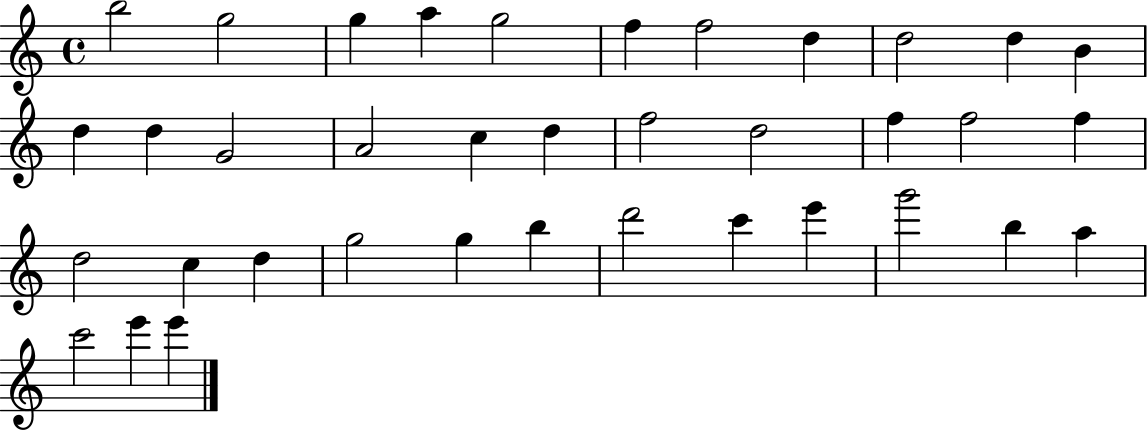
X:1
T:
M:C
L:1/8
K:C
b4 g4 | g2 a2 g4 | f2 f4 d2 | d4 d2 B2 |
d2 d2 G4 | A4 c2 d2 | f4 d4 | f2 f4 f2 |
d4 c2 d2 | g4 g2 b2 | d'4 c'2 e'2 | g'4 b2 a2 |
c'4 e'2 e'2 |]